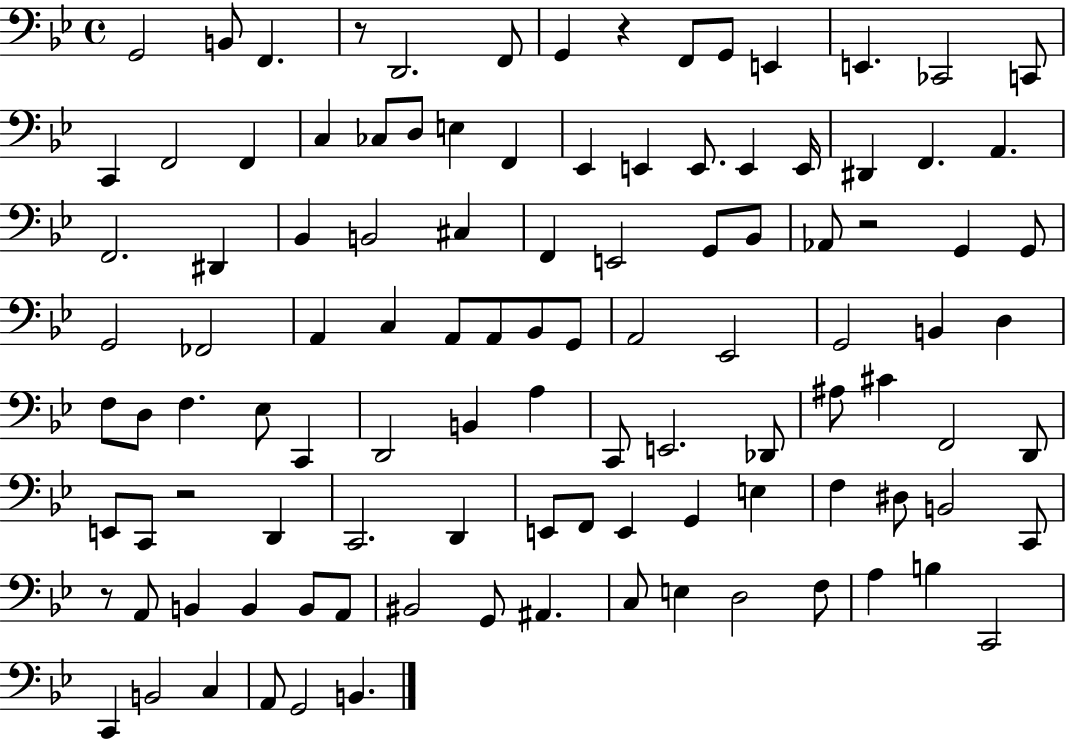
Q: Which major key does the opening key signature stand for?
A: Bb major